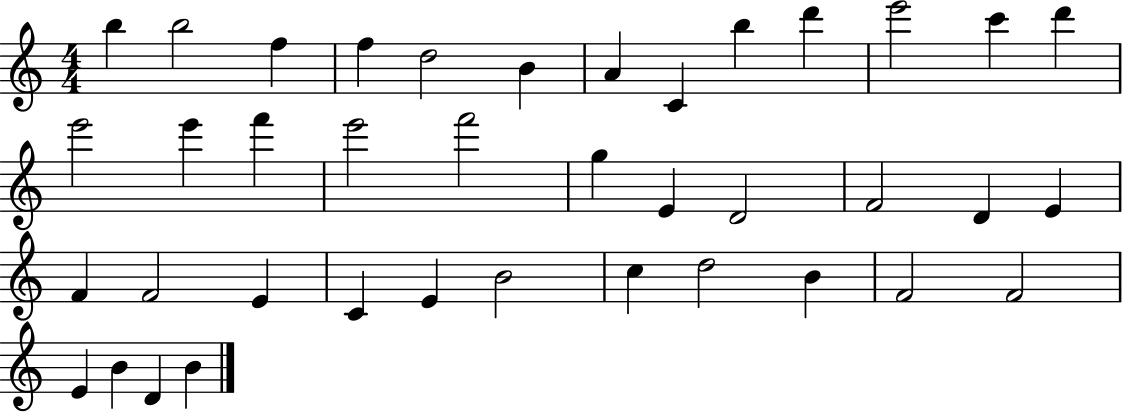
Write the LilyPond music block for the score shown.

{
  \clef treble
  \numericTimeSignature
  \time 4/4
  \key c \major
  b''4 b''2 f''4 | f''4 d''2 b'4 | a'4 c'4 b''4 d'''4 | e'''2 c'''4 d'''4 | \break e'''2 e'''4 f'''4 | e'''2 f'''2 | g''4 e'4 d'2 | f'2 d'4 e'4 | \break f'4 f'2 e'4 | c'4 e'4 b'2 | c''4 d''2 b'4 | f'2 f'2 | \break e'4 b'4 d'4 b'4 | \bar "|."
}